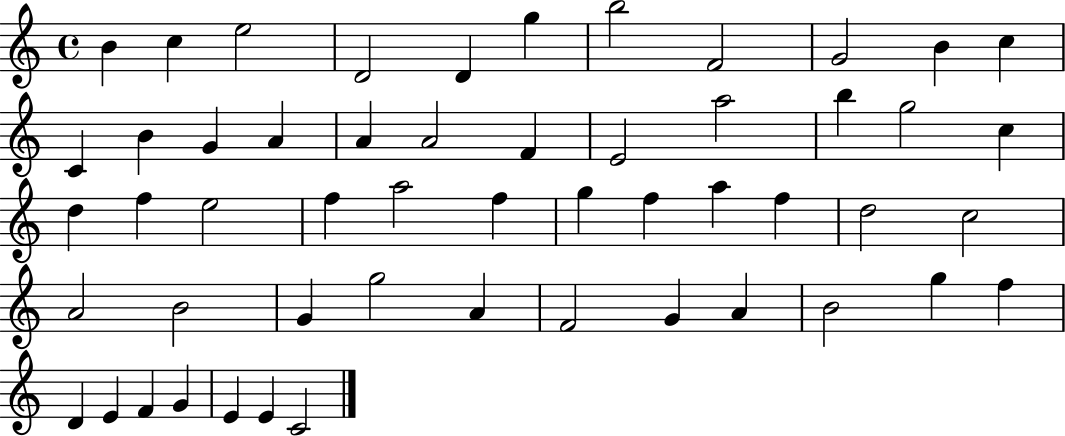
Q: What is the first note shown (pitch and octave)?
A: B4